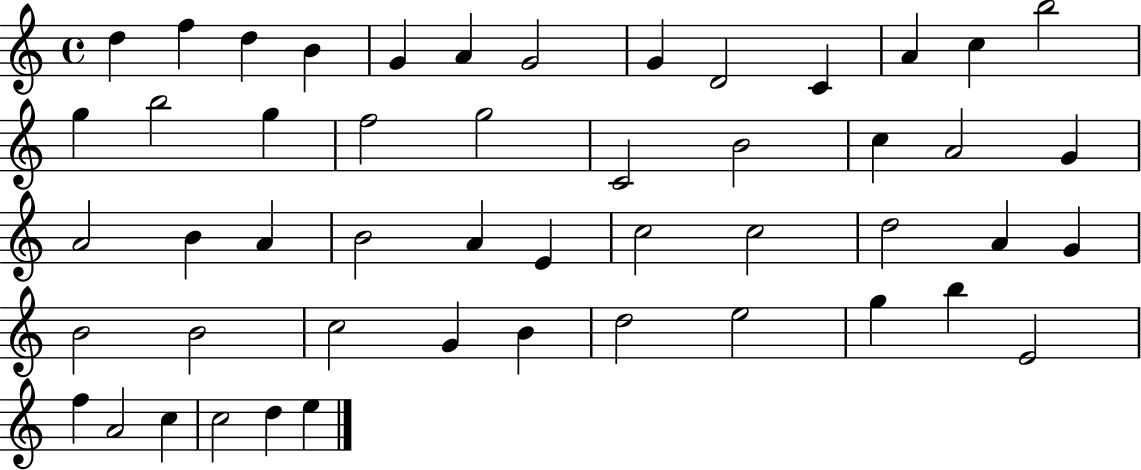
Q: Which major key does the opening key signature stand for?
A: C major